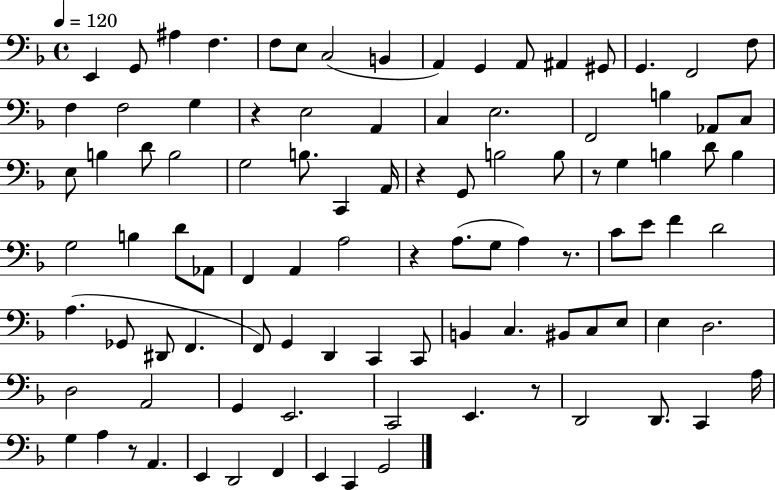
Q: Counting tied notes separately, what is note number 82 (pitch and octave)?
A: A3